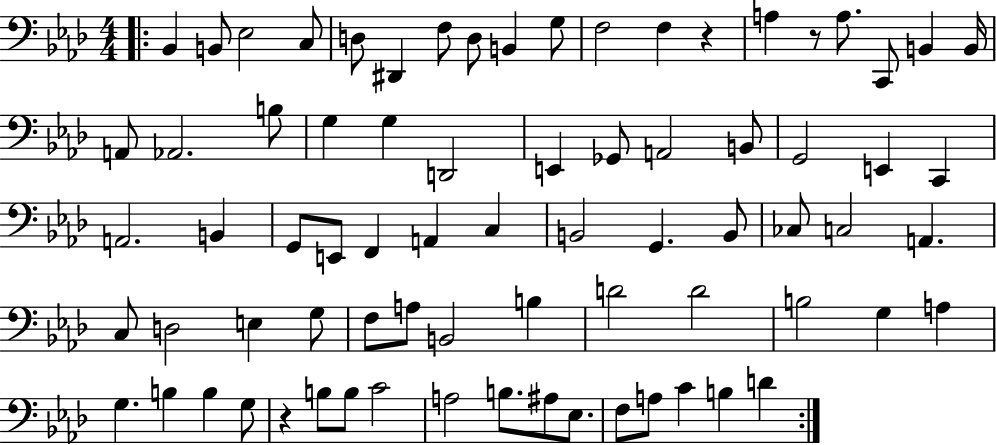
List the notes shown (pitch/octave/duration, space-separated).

Bb2/q B2/e Eb3/h C3/e D3/e D#2/q F3/e D3/e B2/q G3/e F3/h F3/q R/q A3/q R/e A3/e. C2/e B2/q B2/s A2/e Ab2/h. B3/e G3/q G3/q D2/h E2/q Gb2/e A2/h B2/e G2/h E2/q C2/q A2/h. B2/q G2/e E2/e F2/q A2/q C3/q B2/h G2/q. B2/e Cb3/e C3/h A2/q. C3/e D3/h E3/q G3/e F3/e A3/e B2/h B3/q D4/h D4/h B3/h G3/q A3/q G3/q. B3/q B3/q G3/e R/q B3/e B3/e C4/h A3/h B3/e. A#3/e Eb3/e. F3/e A3/e C4/q B3/q D4/q